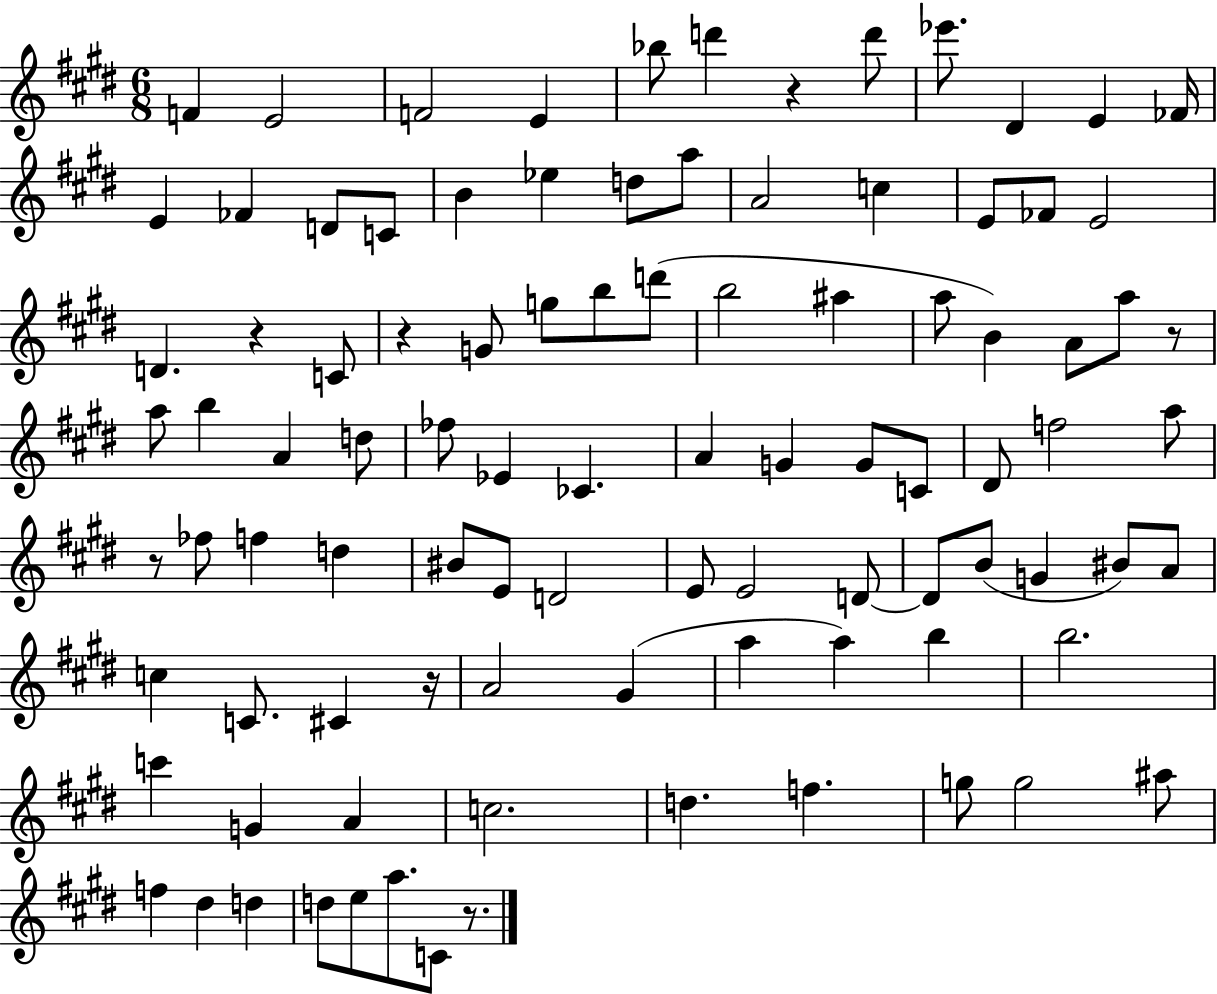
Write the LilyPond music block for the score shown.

{
  \clef treble
  \numericTimeSignature
  \time 6/8
  \key e \major
  f'4 e'2 | f'2 e'4 | bes''8 d'''4 r4 d'''8 | ees'''8. dis'4 e'4 fes'16 | \break e'4 fes'4 d'8 c'8 | b'4 ees''4 d''8 a''8 | a'2 c''4 | e'8 fes'8 e'2 | \break d'4. r4 c'8 | r4 g'8 g''8 b''8 d'''8( | b''2 ais''4 | a''8 b'4) a'8 a''8 r8 | \break a''8 b''4 a'4 d''8 | fes''8 ees'4 ces'4. | a'4 g'4 g'8 c'8 | dis'8 f''2 a''8 | \break r8 fes''8 f''4 d''4 | bis'8 e'8 d'2 | e'8 e'2 d'8~ | d'8 b'8( g'4 bis'8) a'8 | \break c''4 c'8. cis'4 r16 | a'2 gis'4( | a''4 a''4) b''4 | b''2. | \break c'''4 g'4 a'4 | c''2. | d''4. f''4. | g''8 g''2 ais''8 | \break f''4 dis''4 d''4 | d''8 e''8 a''8. c'8 r8. | \bar "|."
}